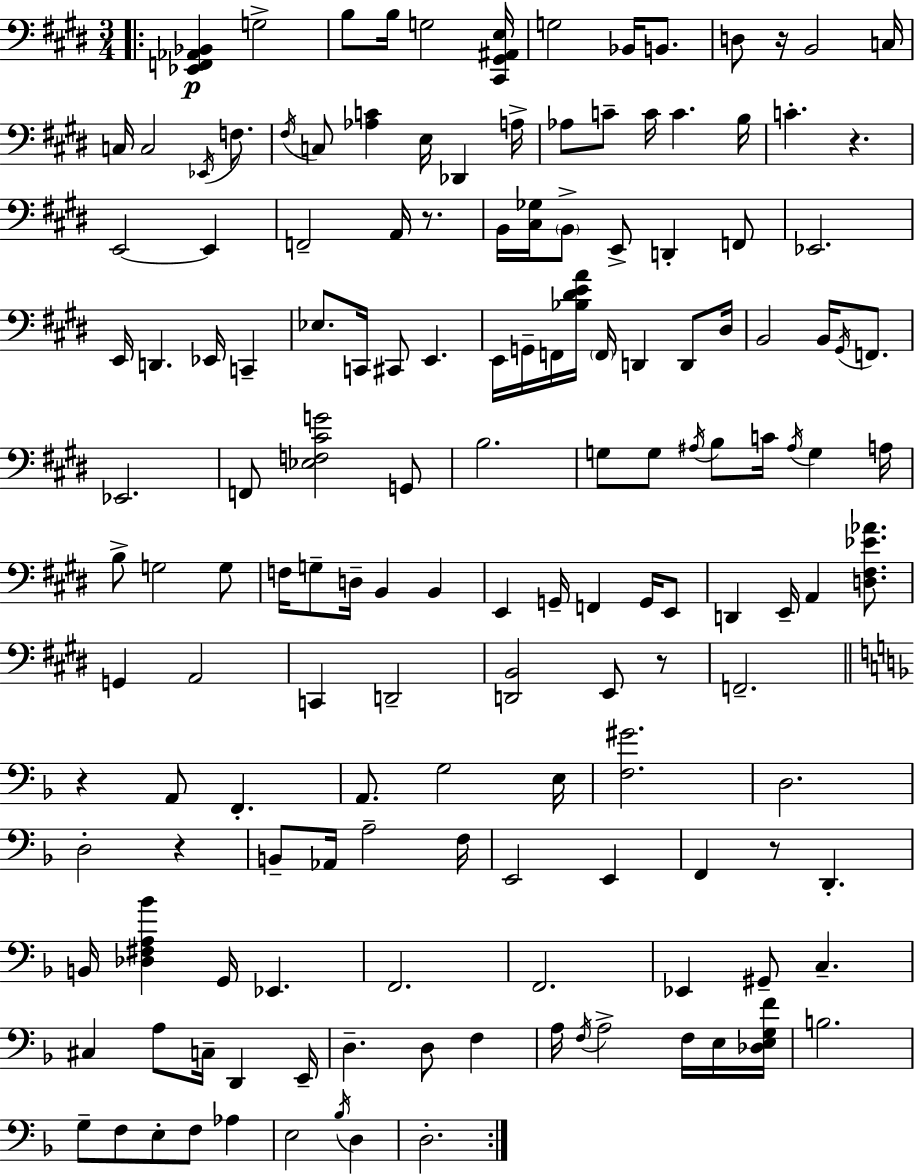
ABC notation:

X:1
T:
M:3/4
L:1/8
K:E clef=bass
|: !p![_E,,=F,,_A,,_B,,]2 !accent!=G,4 | B, B,/2 =G,4 [C,,^G,,^A,,E,]/2 | =G,4 _B,,/2 =B,,3/2 | =D, z/2 B,,4 =C,/2 |
=C,/2 =C,4 {/_E,,/2} =F,3/2 | {/F,/2} =C, [_A,=C]2 E,/2 _D,,2 !accent!=A,/2 | _A, !tenuto!=C =C/2 =C3 B,/2 | .=C3 z3 |
E,,4- E,,2 | !tenuto!=F,,4 A,,/2 z3/2 | B,,/2 [C,_G,]/2 !accent!B,, !accent!E,, .=D,,2 =F,, | _E,,6 |
E,,/2 =D,,3 _E,,/2 !tenuto!=C,,2 | _E,3/2 =C,,/2 ^C,, =E,,3 | E,,/2 !tenuto!=G,,/2 =F,,/2 [_B,DEA]/2 =F,,/2 =D,,2 =D,, ^D,/2 | B,,4 B,,/2 {/G,,/2} =F,,3/2 |
_E,,6 | =F,, [_E,=F,C=G]4 =G,, | B,6 | =G, =G, {/^A,/2} B, =C/2 {/^A,/2} =G,2 =A,/2 |
!accent!B, =G,4 =G, | =F,/2 !tenuto!=G, !tenuto!=D,/2 B,,2 B,,2 | E,,2 !tenuto!=G,,/2 =F,,2 =G,,/2 E,, | =D,,2 !tenuto!E,,/2 A,,2 [=D,F,_E_A]3/2 |
=G,,2 A,,4 | =C,,2 !tenuto!=D,,4 | [=D,,B,,]4 E,, z | !tenuto!=F,,6 ||
K:F clef=bass
z2 A,, .F,,3 | A,,3/2 G,4 E,/2 | [F,^G]6 | D,6 |
.D,4 z2 | !tenuto!=B,, _A,,/2 !tenuto!=A,4 F,/2 | E,,4 E,,2 | F,,2 z .D,,3 |
=B,,/2 [_D,^F,A,_B]2 G,,/2 _E,,3 | F,,6 | F,,6 | _E,,2 !tenuto!^G,, !tenuto!C,3 |
^C,2 A, !tenuto!=C,/2 D,,2 !tenuto!E,,/2 | !tenuto!D,3 D, F,2 | A,/2 {/F,/2} !accent!A,4 F,/2 E,/2 [_D,E,G,F]/2 | =B,6 |
!tenuto!G, F, .E, F, _A,2 | E,4 {/B,/2} D,2 | .D,6 :|